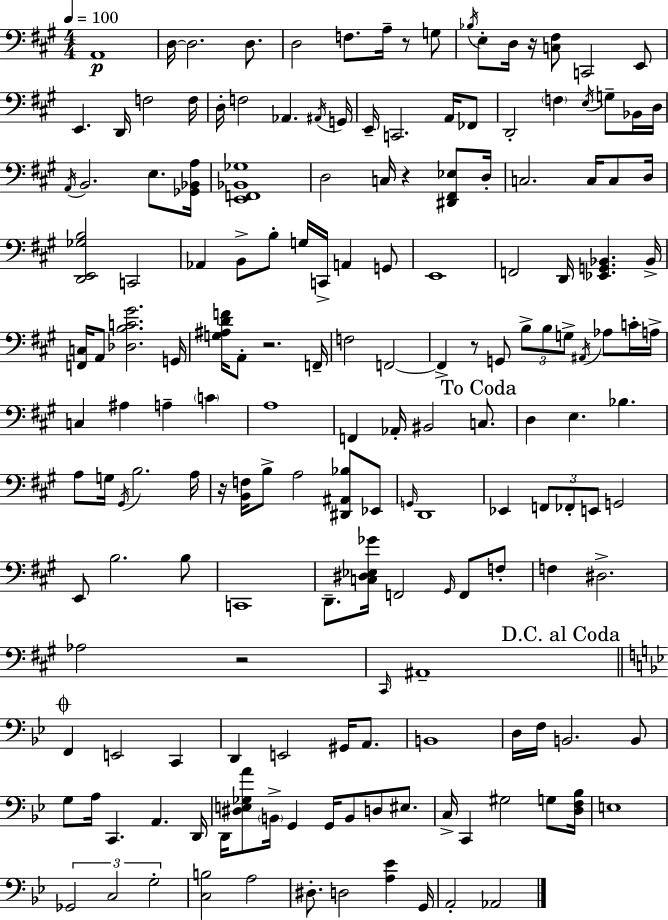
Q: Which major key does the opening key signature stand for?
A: A major